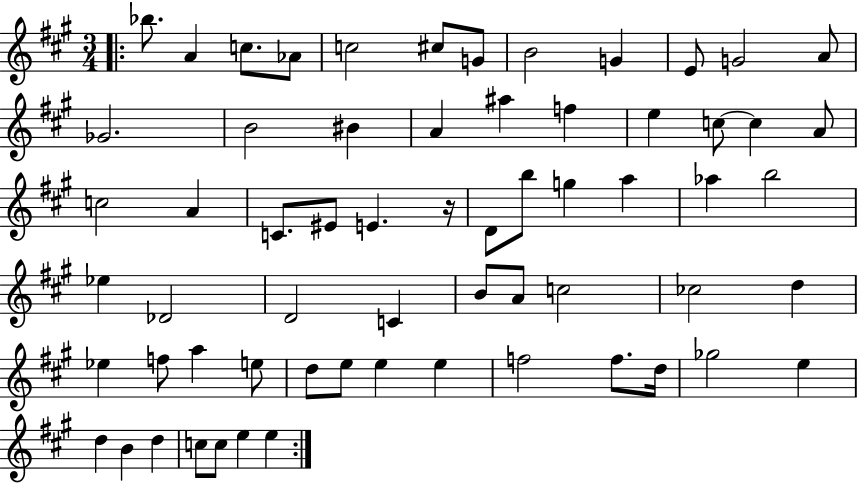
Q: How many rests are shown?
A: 1